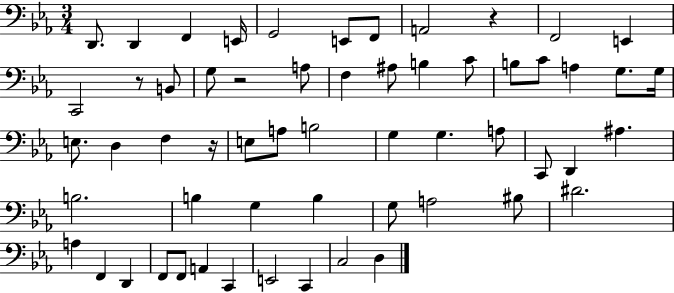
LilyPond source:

{
  \clef bass
  \numericTimeSignature
  \time 3/4
  \key ees \major
  d,8. d,4 f,4 e,16 | g,2 e,8 f,8 | a,2 r4 | f,2 e,4 | \break c,2 r8 b,8 | g8 r2 a8 | f4 ais8 b4 c'8 | b8 c'8 a4 g8. g16 | \break e8. d4 f4 r16 | e8 a8 b2 | g4 g4. a8 | c,8 d,4 ais4. | \break b2. | b4 g4 b4 | g8 a2 bis8 | dis'2. | \break a4 f,4 d,4 | f,8 f,8 a,4 c,4 | e,2 c,4 | c2 d4 | \break \bar "|."
}